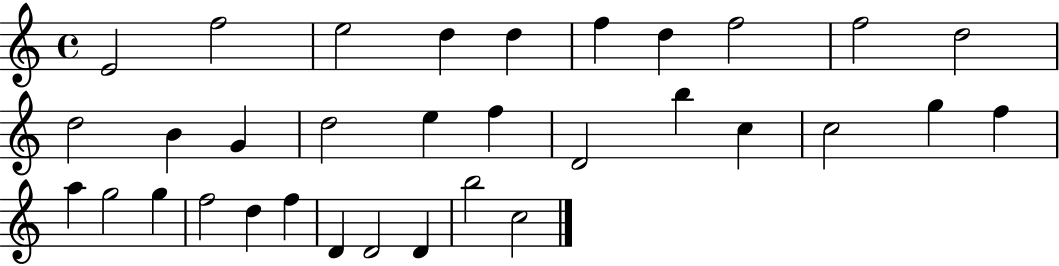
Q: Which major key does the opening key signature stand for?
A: C major